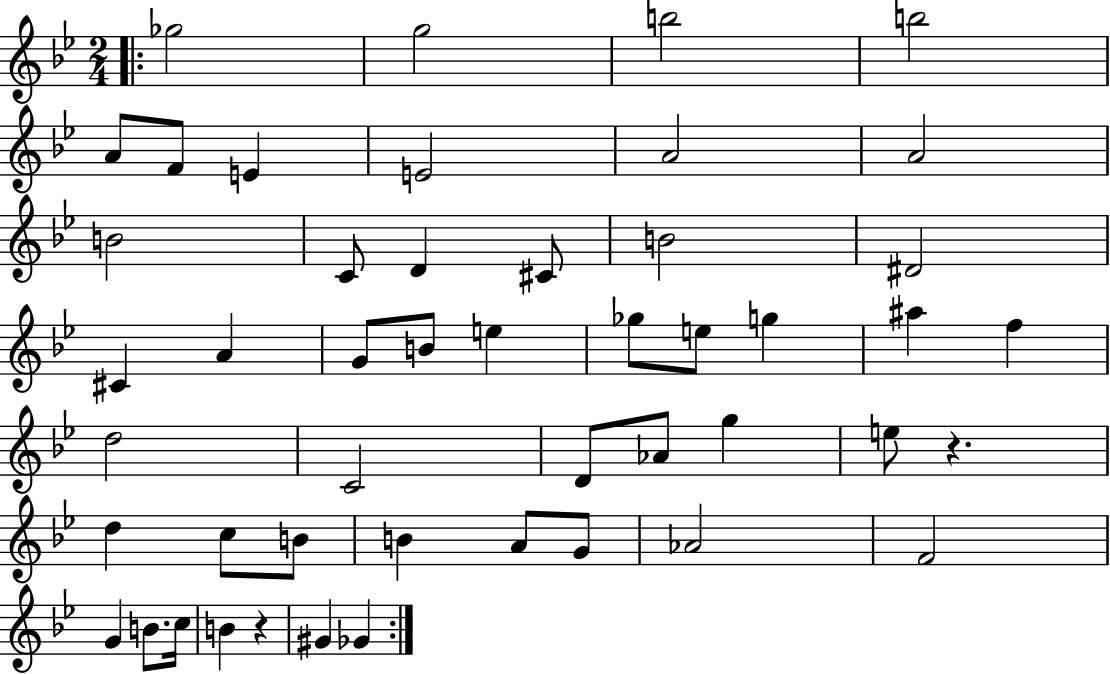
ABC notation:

X:1
T:
M:2/4
L:1/8
K:Bb
|: _g4 | g4 | =b4 | =b4 |
A F =E2 | =E4 | A4 | A4 |
=B4 | C D2 ^C | =B4 | ^D4 |
^C2 A2 | G =B =e2 | _g =e =g2 | ^a2 f2 |
d4 | C4 | D _A g2 | =e z3 |
d2 c =B | =B2 A G | _A4 | F4 |
G2 =B3/2 c/2 | =B2 z2 | ^G2 _G2 :|